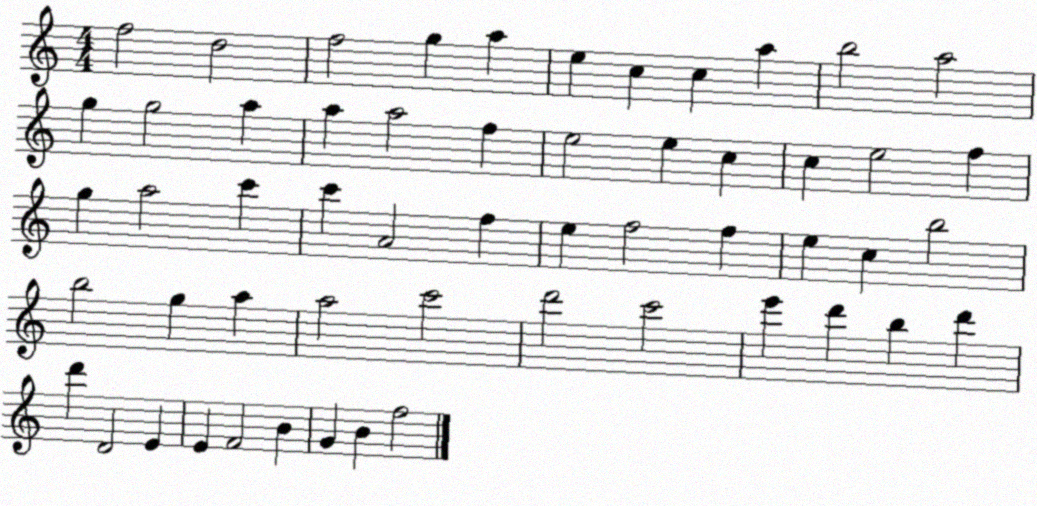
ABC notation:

X:1
T:
M:4/4
L:1/8
K:C
f4 d4 | f4 g2 a2 | e2 c2 c2 a2 | b4 a4 |
g2 g4 a2 | a2 a4 f2 | e4 e2 c2 | c2 e4 f2 |
g2 a4 c'2 | c'2 A4 f2 | e2 f4 f2 | e2 c2 b4 |
b4 g2 a2 | a4 c'4 | d'4 c'4 | e'2 d'2 b2 d'2 |
d'2 D4 E2 | E2 F4 B2 | G2 B2 f4 |]